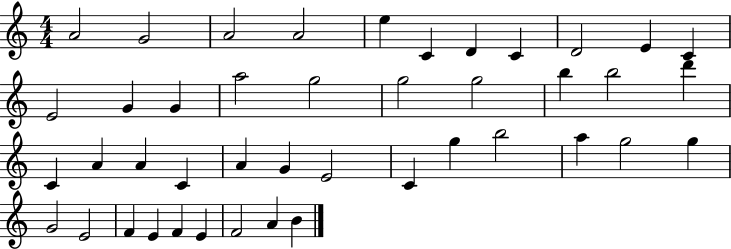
A4/h G4/h A4/h A4/h E5/q C4/q D4/q C4/q D4/h E4/q C4/q E4/h G4/q G4/q A5/h G5/h G5/h G5/h B5/q B5/h D6/q C4/q A4/q A4/q C4/q A4/q G4/q E4/h C4/q G5/q B5/h A5/q G5/h G5/q G4/h E4/h F4/q E4/q F4/q E4/q F4/h A4/q B4/q